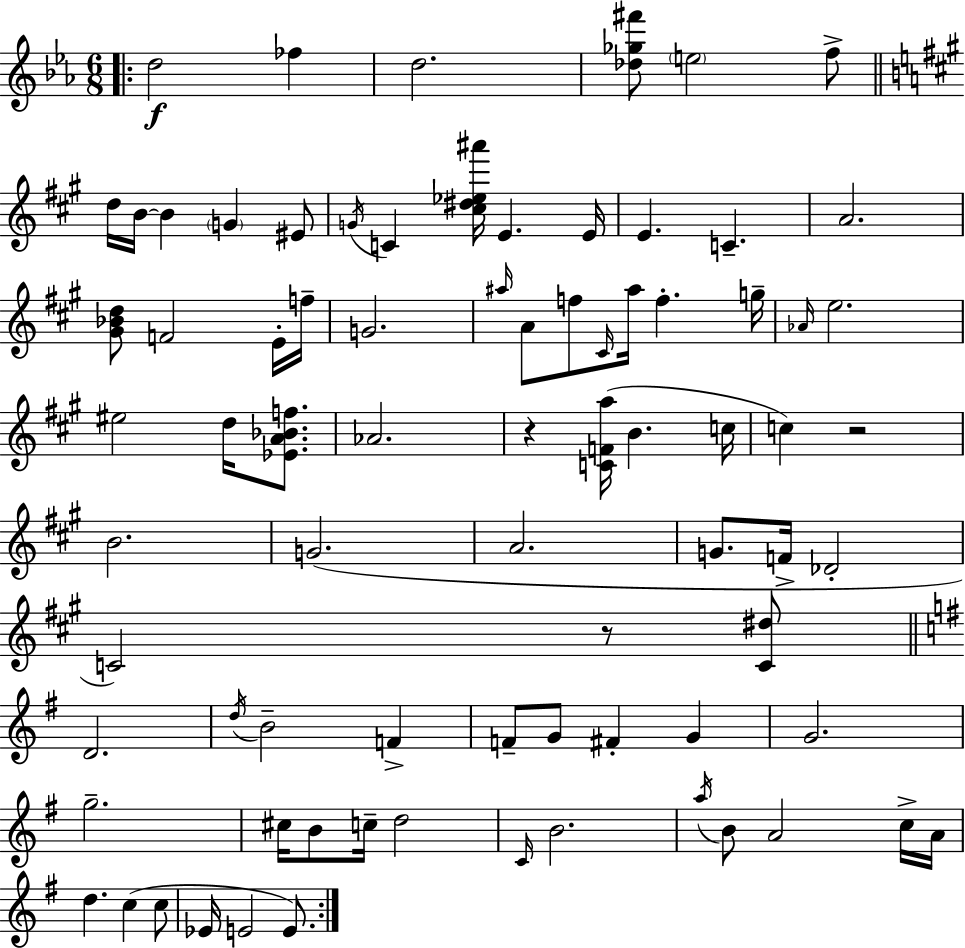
X:1
T:
M:6/8
L:1/8
K:Cm
|: !f!d4 _f2 | d6 | [_d_g^f'] =e4 !accent!=f ||
K:A
d/2 B/2- B2 =G2 ^E | {/=G/2} =C2 [^c^d_e^a']/2 =E3 =E/2 | E3 !tenuto!=C3 | A6 |
[G_Bd] =F4 .E/2 !tenuto!=f/2 | =G6 | {^a/2} =A =f {C/2} ^a/2 .=f3 !tenuto!=g/2 | {_A/2} e6 |
^e4 d/2 [_EA_B=f]3/2 | _A6 | z2 ([=C=Fa]/2 B3 =c/2 | =c2) z4 |
B6 | (=G6 | A6 | =G3/2 !accent!=F/2 ._D4 |
=C4) z [=C^d] ||
K:Em
D6 | {/d/2} !tenuto!B4 !accent!=F2 | !tenuto!=F G .^F2 G2 | G6 |
!tenuto!g6 | ^c/2 B !tenuto!=c/2 d4 | {C/2} B6 | {/a/2} B A4 !accent!c/2 A/2 |
d3 (c2 c | _E/2 =E4 =E3/2) :|